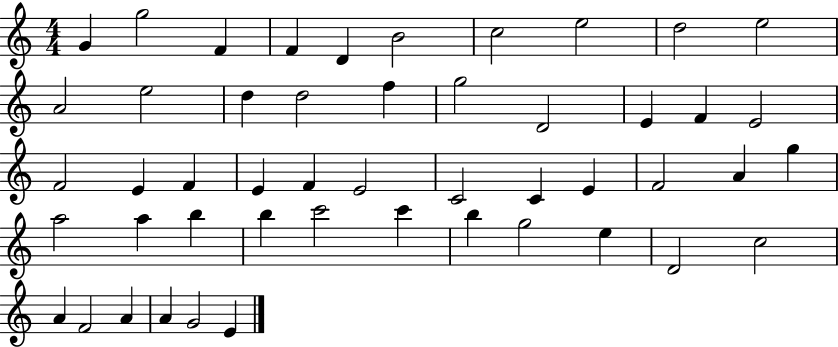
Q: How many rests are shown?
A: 0